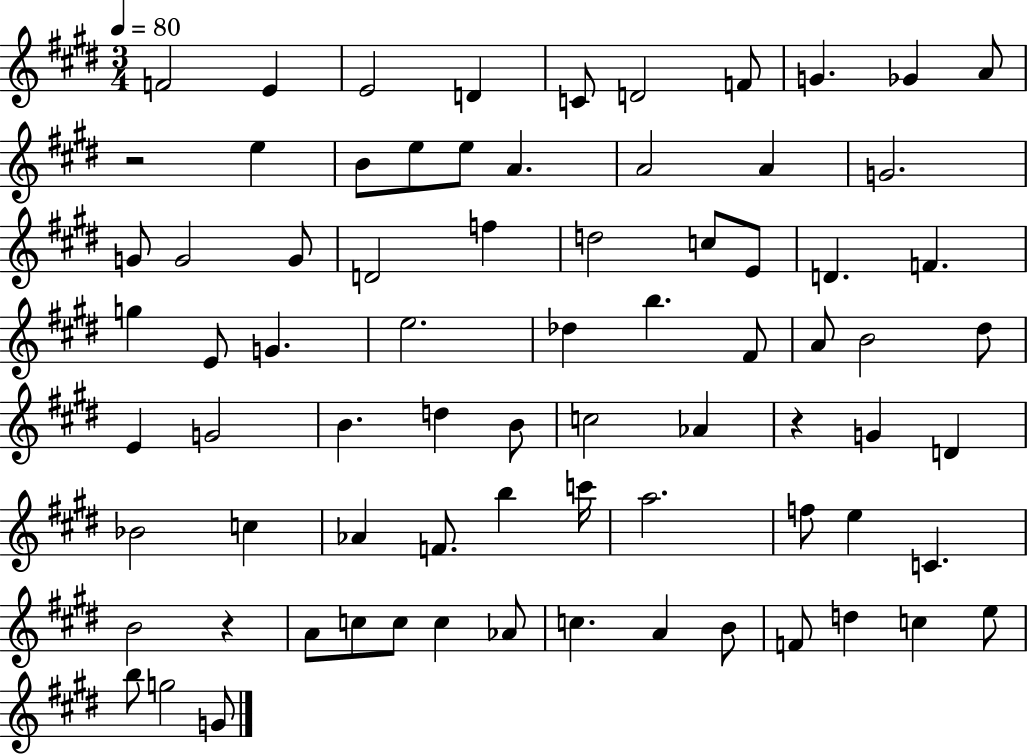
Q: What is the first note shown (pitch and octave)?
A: F4